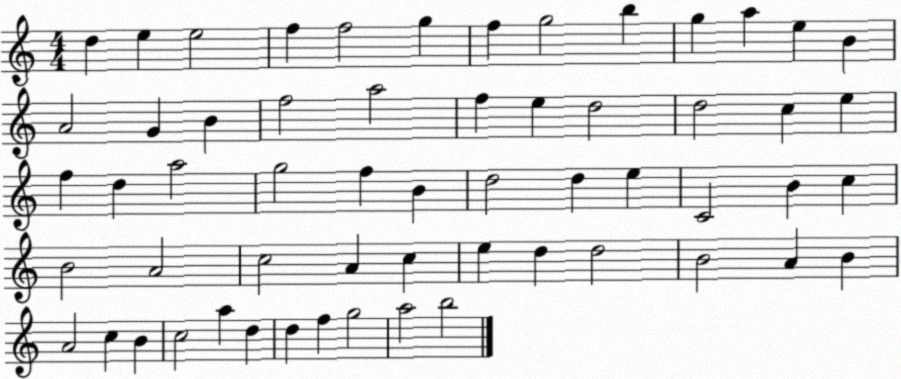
X:1
T:
M:4/4
L:1/8
K:C
d2 e2 e4 | f2 f4 g2 | f2 g4 b2 | g2 a2 e2 B2 |
A4 G2 B2 | f4 a4 | f2 e2 d4 | d4 c2 e2 |
f2 d2 a4 | g4 f2 B2 | d4 d2 e2 | C4 B2 c2 |
B4 A4 | c4 A2 c2 | e2 d2 d4 | B4 A2 B2 |
A4 c2 B2 | c4 a2 d2 | d2 f2 g4 | a4 b4 |]